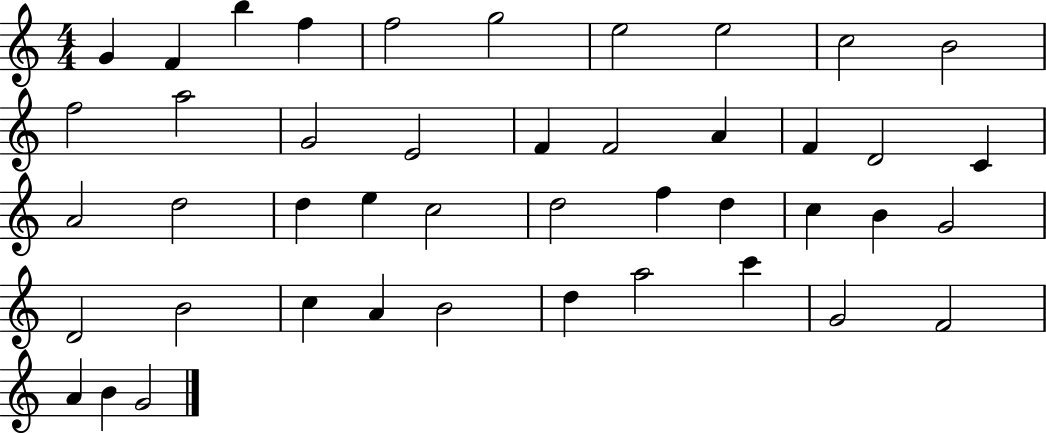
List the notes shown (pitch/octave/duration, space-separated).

G4/q F4/q B5/q F5/q F5/h G5/h E5/h E5/h C5/h B4/h F5/h A5/h G4/h E4/h F4/q F4/h A4/q F4/q D4/h C4/q A4/h D5/h D5/q E5/q C5/h D5/h F5/q D5/q C5/q B4/q G4/h D4/h B4/h C5/q A4/q B4/h D5/q A5/h C6/q G4/h F4/h A4/q B4/q G4/h